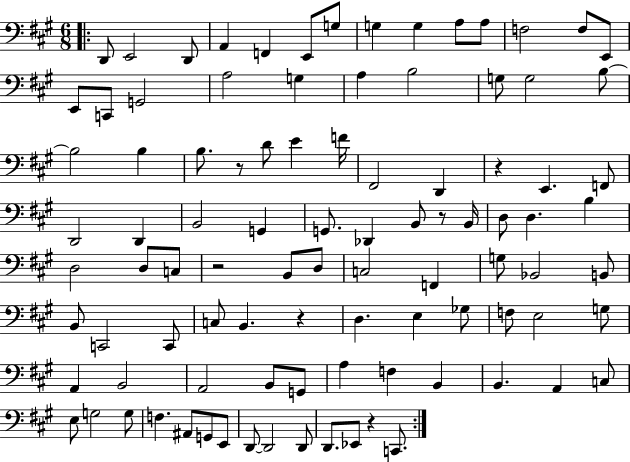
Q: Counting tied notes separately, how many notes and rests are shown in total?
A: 96